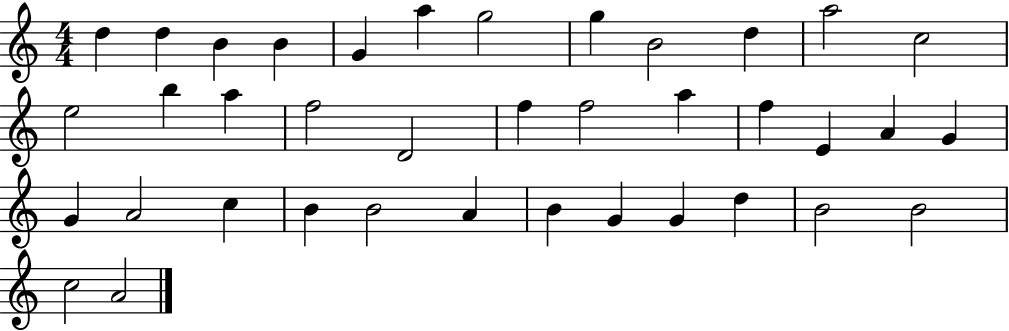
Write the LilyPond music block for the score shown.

{
  \clef treble
  \numericTimeSignature
  \time 4/4
  \key c \major
  d''4 d''4 b'4 b'4 | g'4 a''4 g''2 | g''4 b'2 d''4 | a''2 c''2 | \break e''2 b''4 a''4 | f''2 d'2 | f''4 f''2 a''4 | f''4 e'4 a'4 g'4 | \break g'4 a'2 c''4 | b'4 b'2 a'4 | b'4 g'4 g'4 d''4 | b'2 b'2 | \break c''2 a'2 | \bar "|."
}